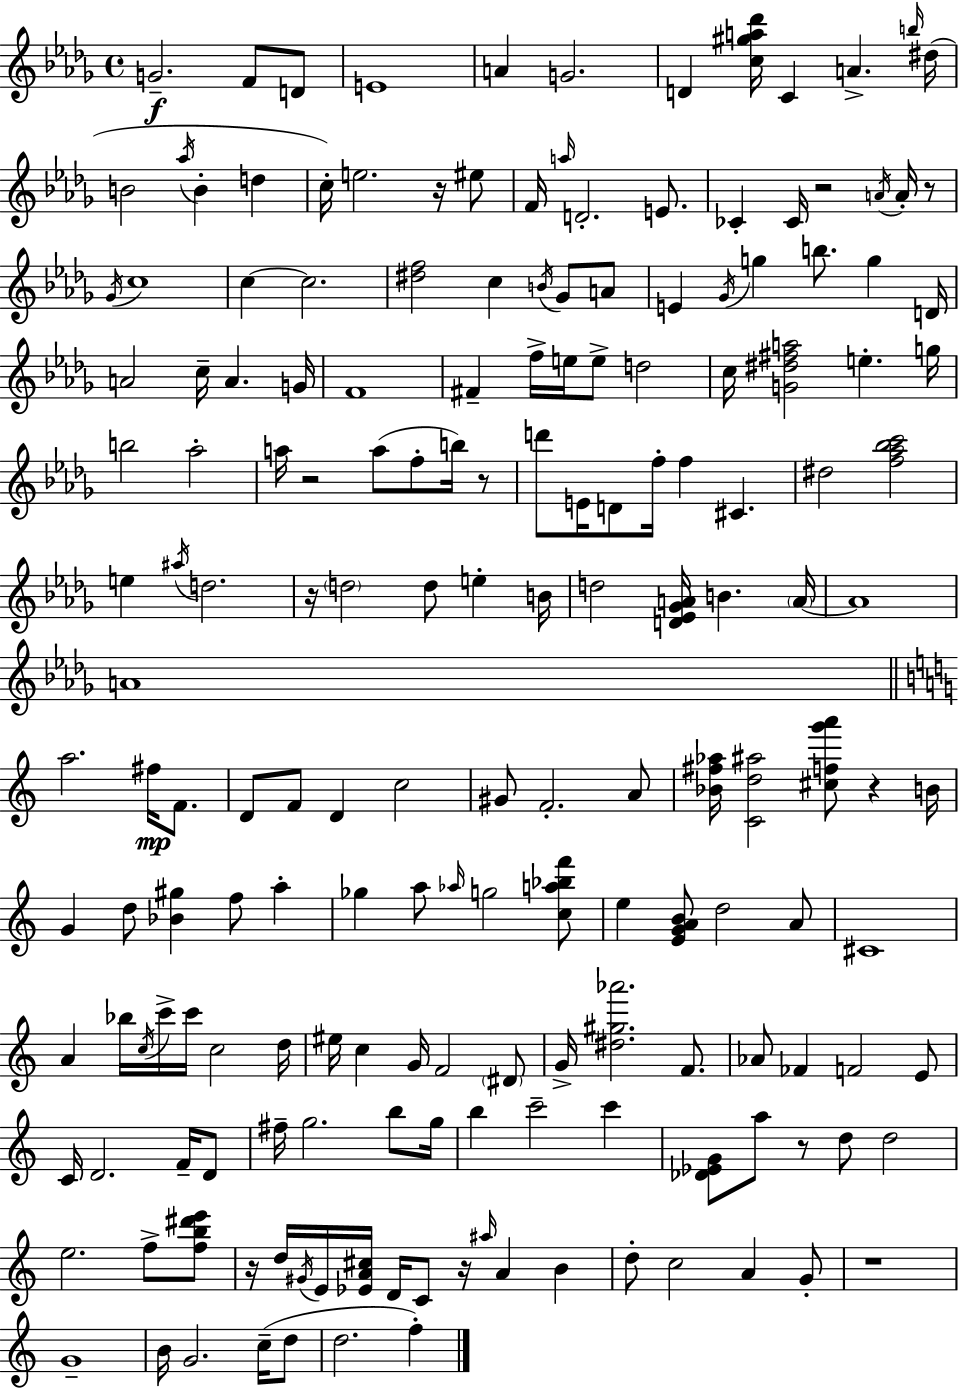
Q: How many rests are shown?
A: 11